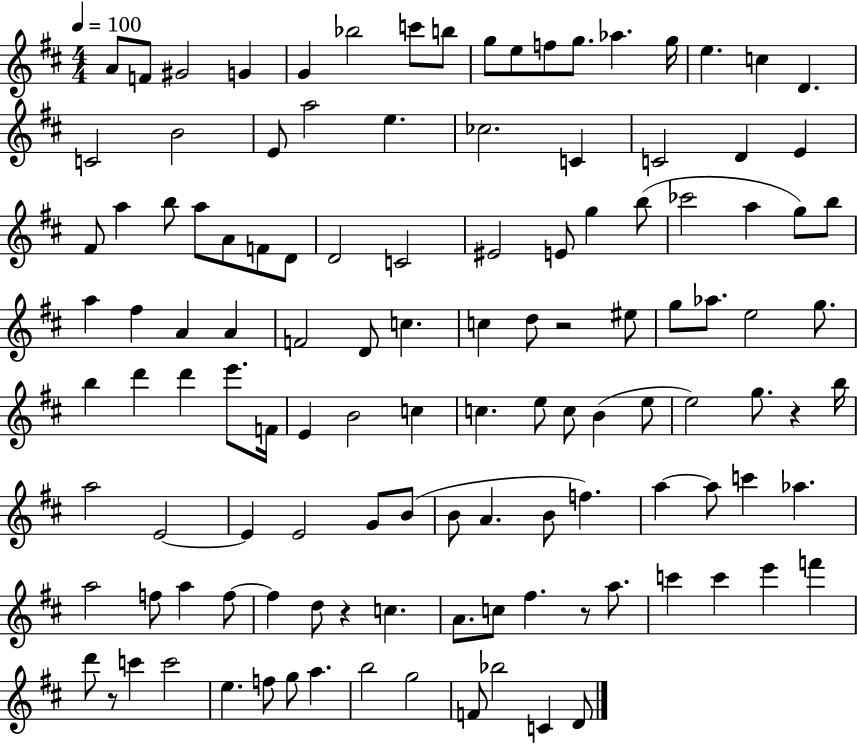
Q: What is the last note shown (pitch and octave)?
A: D4